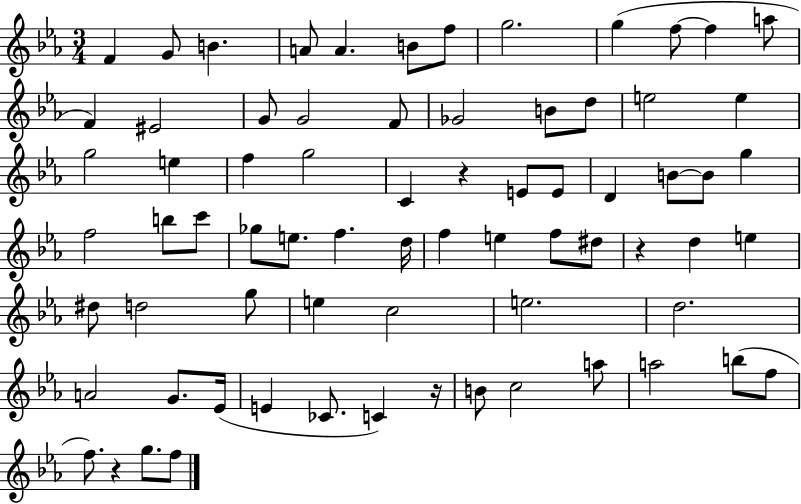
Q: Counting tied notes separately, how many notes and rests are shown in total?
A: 72